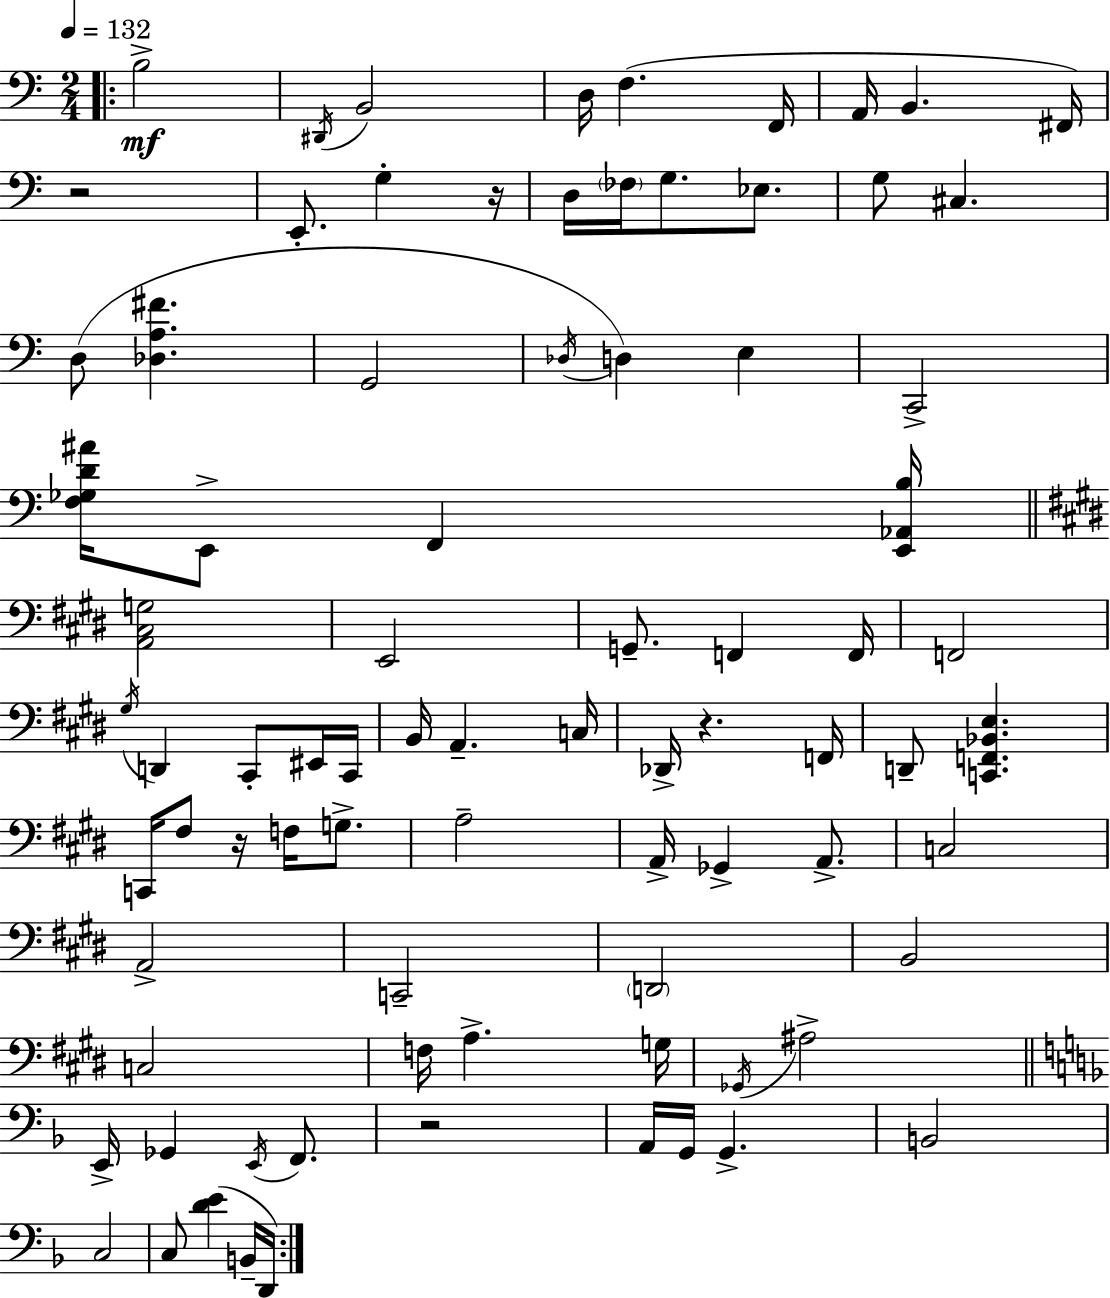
{
  \clef bass
  \numericTimeSignature
  \time 2/4
  \key a \minor
  \tempo 4 = 132
  \repeat volta 2 { \bar ".|:" b2->\mf | \acciaccatura { dis,16 } b,2 | d16 f4.( f,16 | a,16 b,4. fis,16) | \break r2 | e,8.-. g4-. r16 | d16 \parenthesize fes16 g8. ees8. | g8 cis4. | \break d8( <des a fis'>4. | g,2 | \acciaccatura { des16 }) d4 e4 | c,2-> | \break <f ges d' ais'>16 e,8-> f,4 <e, aes, b>16 | \bar "||" \break \key e \major <a, cis g>2 | e,2 | g,8.-- f,4 f,16 | f,2 | \break \acciaccatura { gis16 } d,4 cis,8-. eis,16 cis,16 | b,16 a,4.-- c16 | des,16-> r4. f,16 | d,8-- <c, f, bes, e>4. | \break c,16 fis8 r16 f16 g8.-> | a2-- | a,16-> ges,4-> a,8.-> | c2 | \break a,2-> | c,2-- | \parenthesize d,2 | b,2 | \break c2 | f16 a4.-> g16 | \acciaccatura { ges,16 } ais2-> | \bar "||" \break \key d \minor e,16-> ges,4 \acciaccatura { e,16 } f,8. | r2 | a,16 g,16 g,4.-> | b,2 | \break c2 | c8 <d' e'>4( b,16-- d,16) | }
}